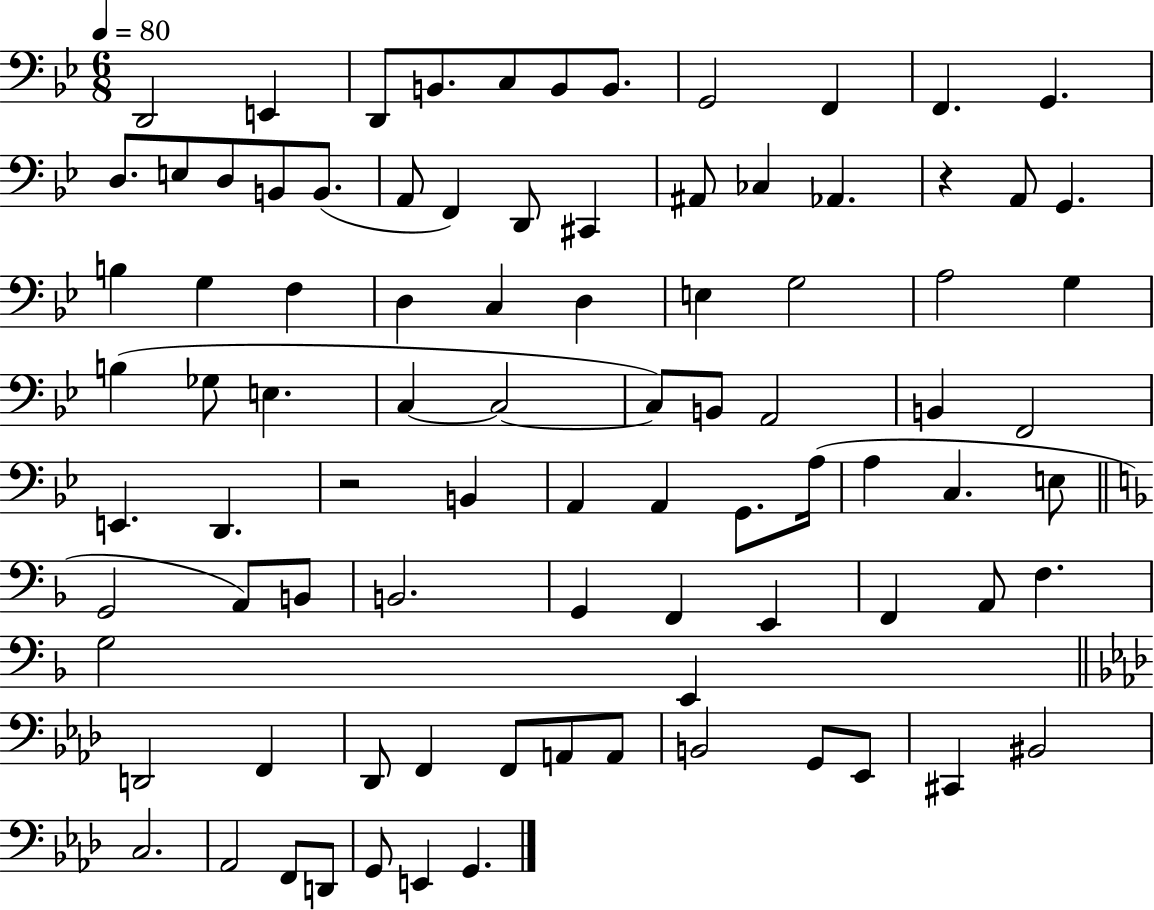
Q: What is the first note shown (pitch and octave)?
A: D2